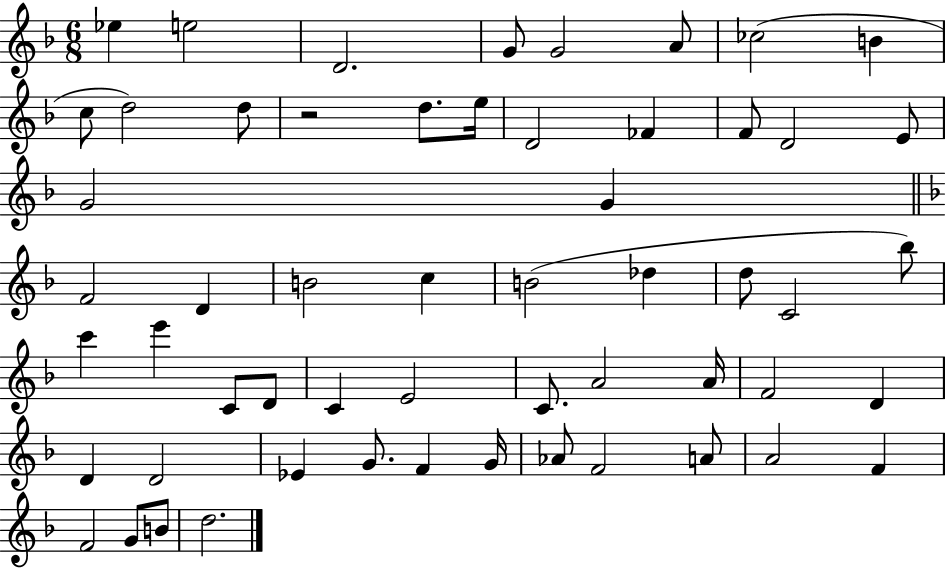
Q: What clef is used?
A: treble